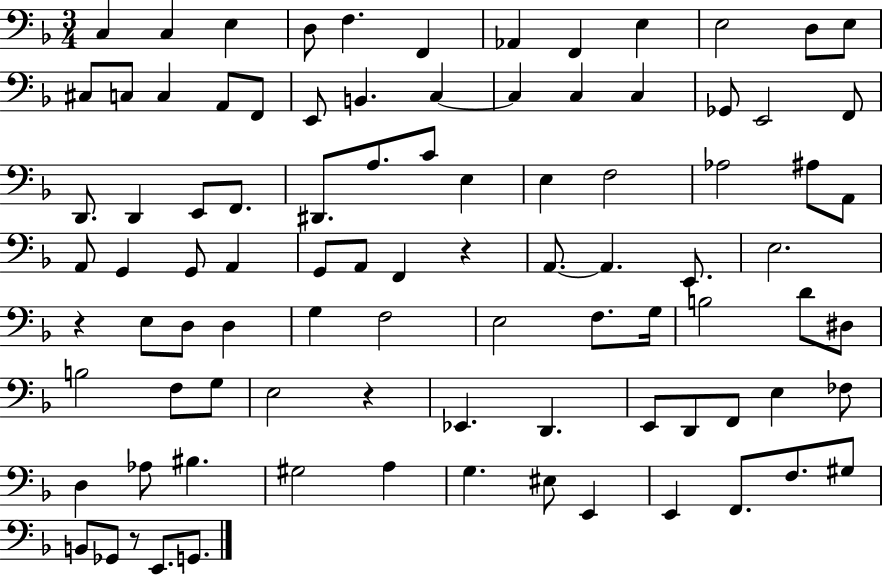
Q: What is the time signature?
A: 3/4